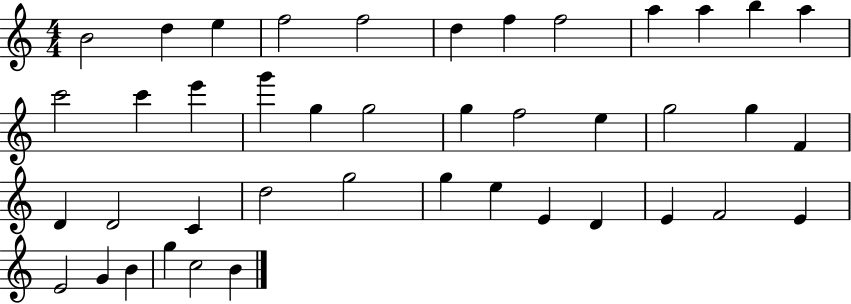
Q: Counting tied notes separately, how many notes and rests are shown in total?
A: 42